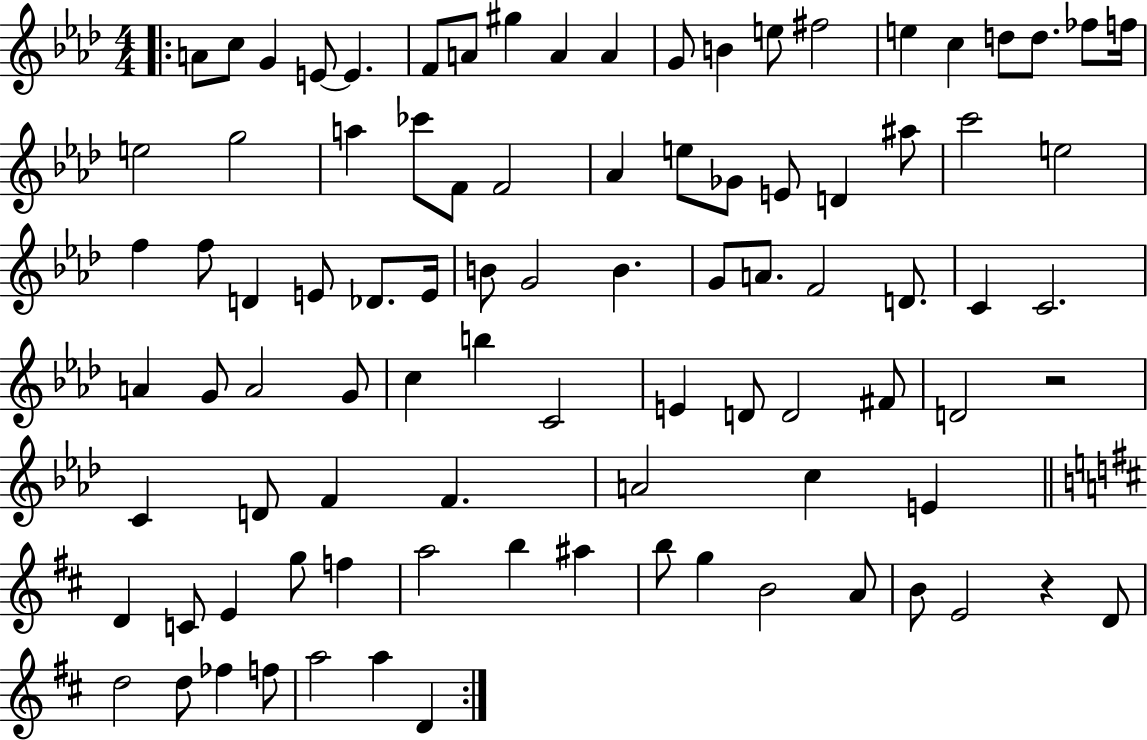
{
  \clef treble
  \numericTimeSignature
  \time 4/4
  \key aes \major
  \repeat volta 2 { \bar ".|:" a'8 c''8 g'4 e'8~ e'4. | f'8 a'8 gis''4 a'4 a'4 | g'8 b'4 e''8 fis''2 | e''4 c''4 d''8 d''8. fes''8 f''16 | \break e''2 g''2 | a''4 ces'''8 f'8 f'2 | aes'4 e''8 ges'8 e'8 d'4 ais''8 | c'''2 e''2 | \break f''4 f''8 d'4 e'8 des'8. e'16 | b'8 g'2 b'4. | g'8 a'8. f'2 d'8. | c'4 c'2. | \break a'4 g'8 a'2 g'8 | c''4 b''4 c'2 | e'4 d'8 d'2 fis'8 | d'2 r2 | \break c'4 d'8 f'4 f'4. | a'2 c''4 e'4 | \bar "||" \break \key d \major d'4 c'8 e'4 g''8 f''4 | a''2 b''4 ais''4 | b''8 g''4 b'2 a'8 | b'8 e'2 r4 d'8 | \break d''2 d''8 fes''4 f''8 | a''2 a''4 d'4 | }
}